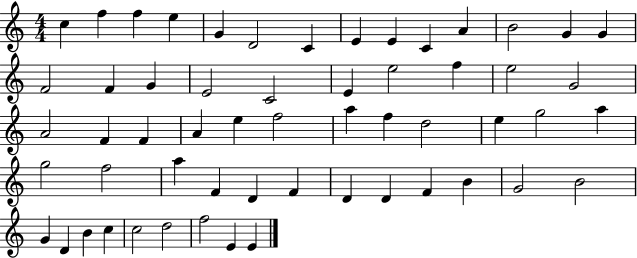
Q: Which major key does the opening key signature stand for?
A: C major